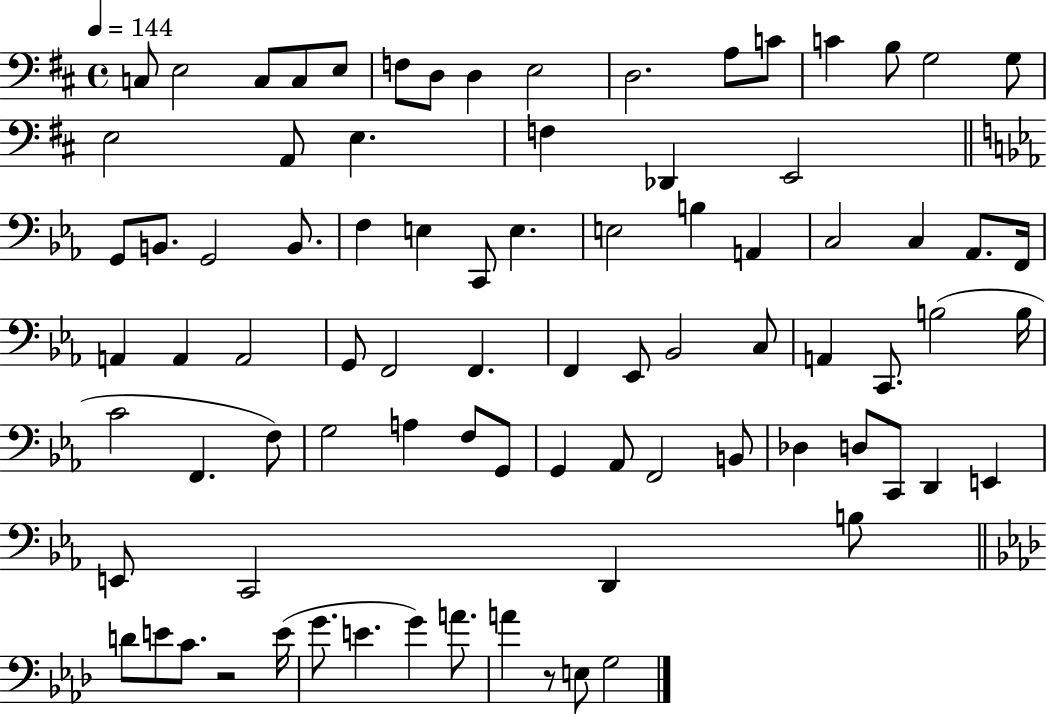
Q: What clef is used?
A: bass